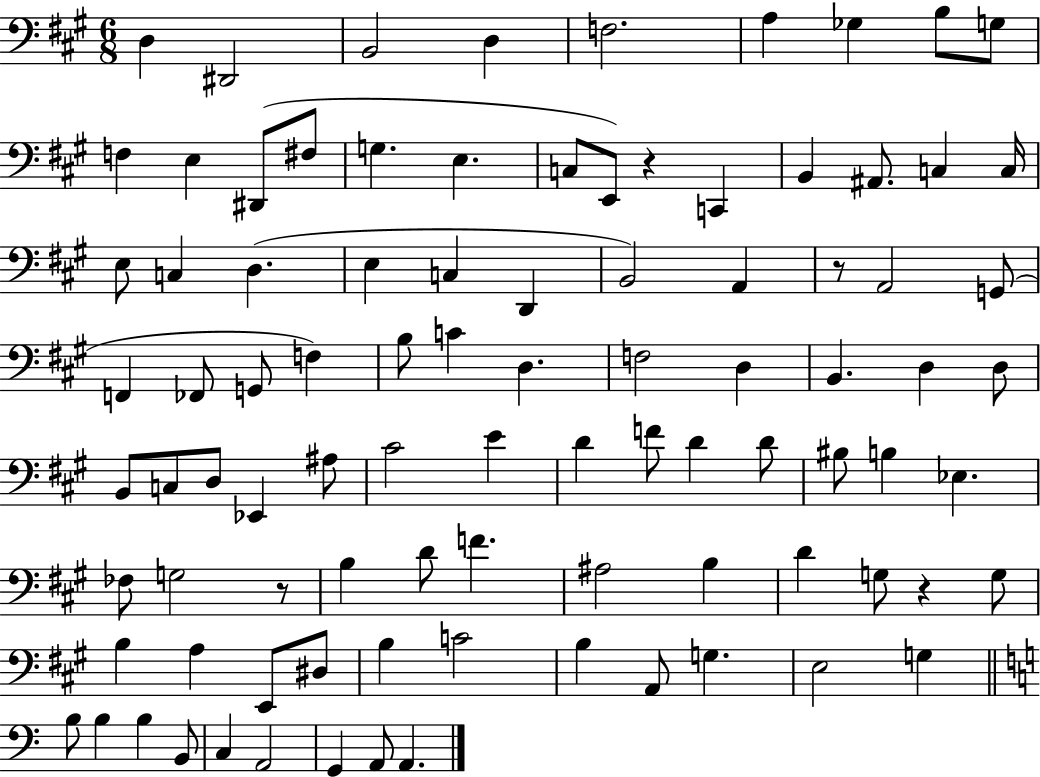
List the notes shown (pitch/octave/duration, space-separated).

D3/q D#2/h B2/h D3/q F3/h. A3/q Gb3/q B3/e G3/e F3/q E3/q D#2/e F#3/e G3/q. E3/q. C3/e E2/e R/q C2/q B2/q A#2/e. C3/q C3/s E3/e C3/q D3/q. E3/q C3/q D2/q B2/h A2/q R/e A2/h G2/e F2/q Fb2/e G2/e F3/q B3/e C4/q D3/q. F3/h D3/q B2/q. D3/q D3/e B2/e C3/e D3/e Eb2/q A#3/e C#4/h E4/q D4/q F4/e D4/q D4/e B#3/e B3/q Eb3/q. Fb3/e G3/h R/e B3/q D4/e F4/q. A#3/h B3/q D4/q G3/e R/q G3/e B3/q A3/q E2/e D#3/e B3/q C4/h B3/q A2/e G3/q. E3/h G3/q B3/e B3/q B3/q B2/e C3/q A2/h G2/q A2/e A2/q.